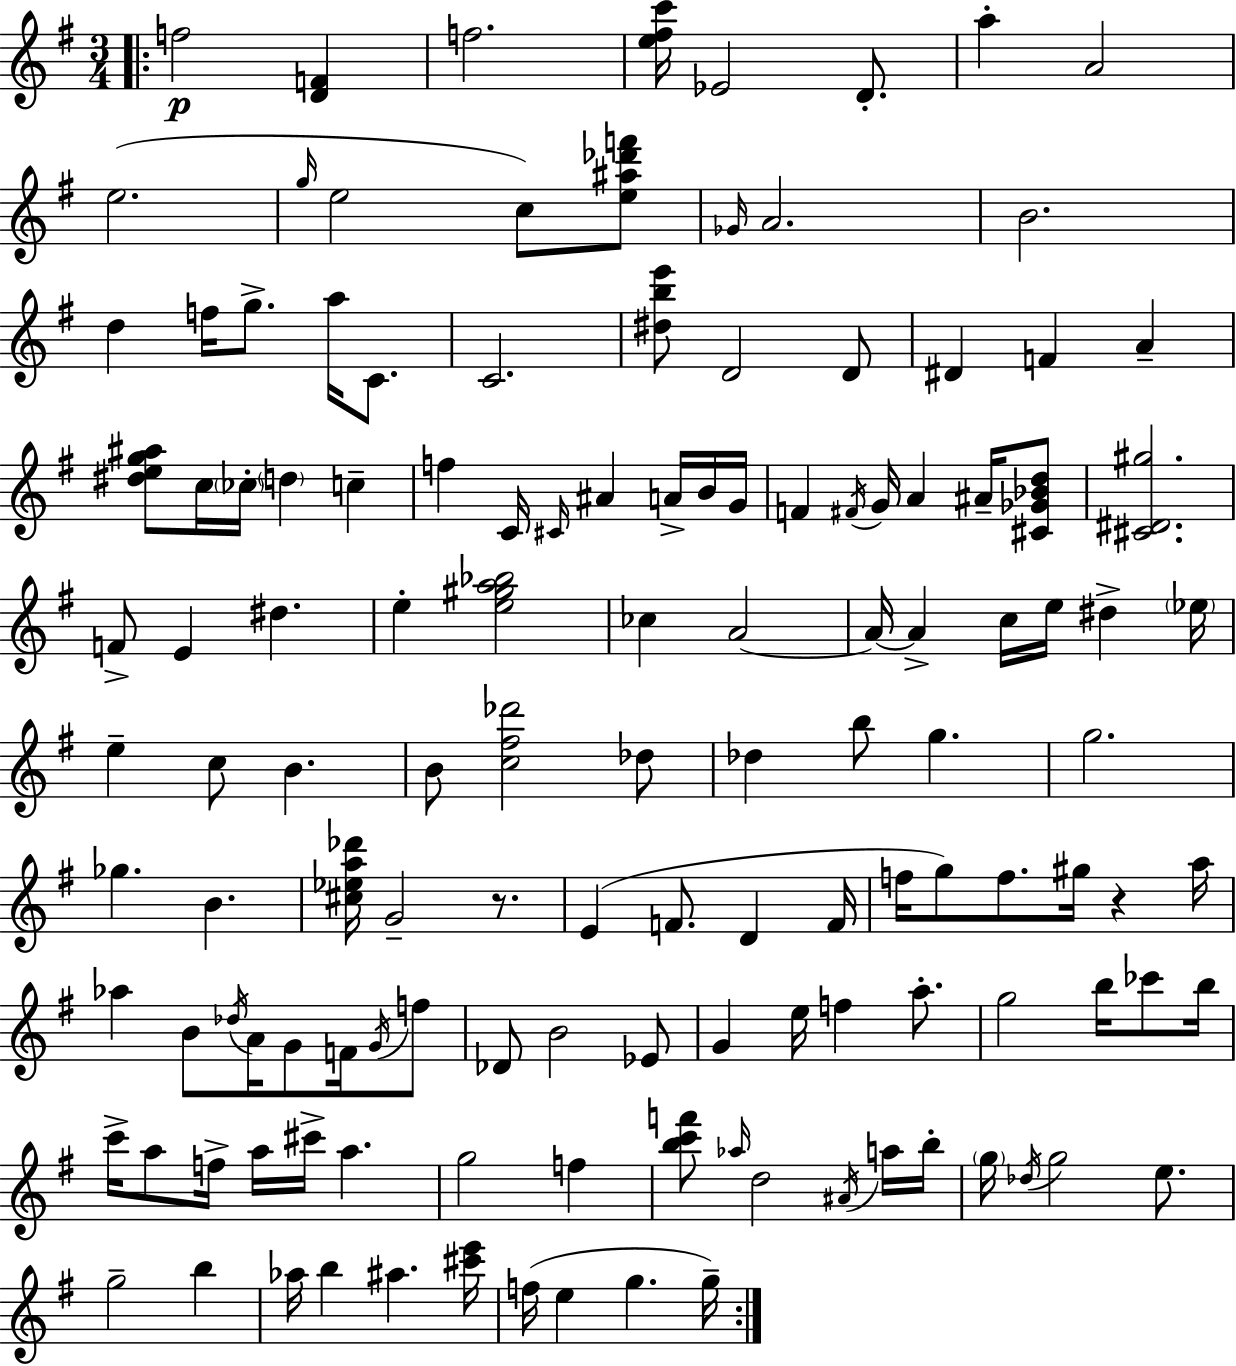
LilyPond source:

{
  \clef treble
  \numericTimeSignature
  \time 3/4
  \key g \major
  \repeat volta 2 { \bar ".|:" f''2\p <d' f'>4 | f''2. | <e'' fis'' c'''>16 ees'2 d'8.-. | a''4-. a'2 | \break e''2.( | \grace { g''16 } e''2 c''8) <e'' ais'' des''' f'''>8 | \grace { ges'16 } a'2. | b'2. | \break d''4 f''16 g''8.-> a''16 c'8. | c'2. | <dis'' b'' e'''>8 d'2 d'8 | dis'4 f'4 a'4-- | \break <dis'' e'' g'' ais''>8 c''16 \parenthesize ces''16-. \parenthesize d''4 c''4-- | f''4 c'16 \grace { cis'16 } ais'4 a'16-> b'16 g'16 | f'4 \acciaccatura { fis'16 } g'16 a'4 ais'16-- <cis' ges' bes' d''>8 | <cis' dis' gis''>2. | \break f'8-> e'4 dis''4. | e''4-. <e'' gis'' a'' bes''>2 | ces''4 a'2~ | a'16~ a'4-> c''16 e''16 dis''4-> \parenthesize ees''16 | \break e''4-- c''8 b'4. | b'8 <c'' fis'' des'''>2 des''8 | des''4 b''8 g''4. | g''2. | \break ges''4. b'4. | <cis'' ees'' a'' des'''>16 g'2-- r8. | e'4( f'8. d'4 f'16 | f''16 g''8) f''8. gis''16 r4 a''16 | \break aes''4 b'8 \acciaccatura { des''16 } a'16 g'8 f'16 \acciaccatura { g'16 } f''8 | des'8 b'2 ees'8 | g'4 e''16 f''4 a''8.-. | g''2 b''16 ces'''8 b''16 | \break c'''16-> a''8 f''16-> a''16 cis'''16-> a''4. | g''2 f''4 | <b'' c''' f'''>8 \grace { aes''16 } d''2 \acciaccatura { ais'16 } a''16 b''16-. | \parenthesize g''16 \acciaccatura { des''16 } g''2 e''8. | \break g''2-- b''4 | aes''16 b''4 ais''4. <cis''' e'''>16 | f''16( e''4 g''4. g''16--) | }
}